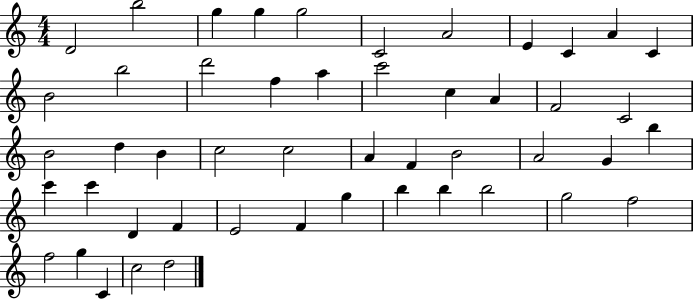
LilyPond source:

{
  \clef treble
  \numericTimeSignature
  \time 4/4
  \key c \major
  d'2 b''2 | g''4 g''4 g''2 | c'2 a'2 | e'4 c'4 a'4 c'4 | \break b'2 b''2 | d'''2 f''4 a''4 | c'''2 c''4 a'4 | f'2 c'2 | \break b'2 d''4 b'4 | c''2 c''2 | a'4 f'4 b'2 | a'2 g'4 b''4 | \break c'''4 c'''4 d'4 f'4 | e'2 f'4 g''4 | b''4 b''4 b''2 | g''2 f''2 | \break f''2 g''4 c'4 | c''2 d''2 | \bar "|."
}